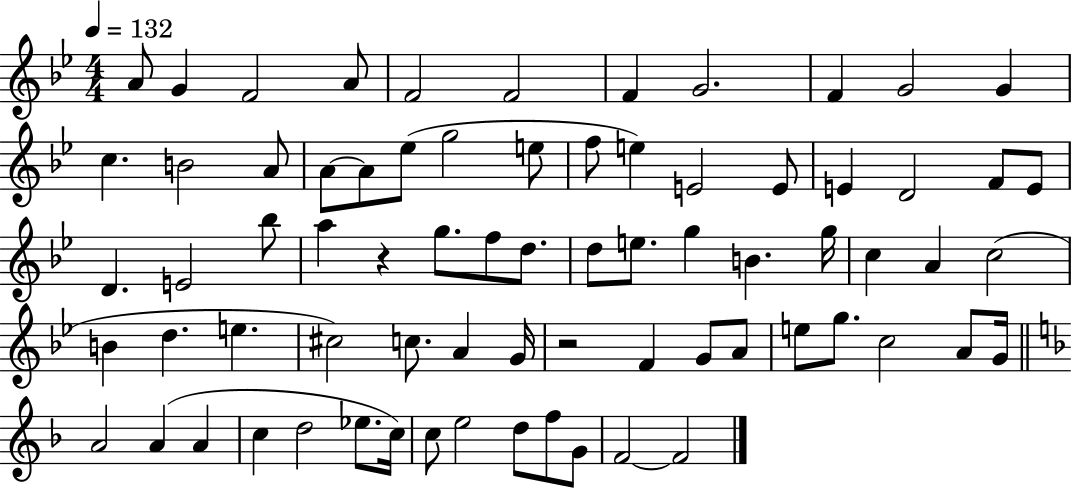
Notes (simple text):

A4/e G4/q F4/h A4/e F4/h F4/h F4/q G4/h. F4/q G4/h G4/q C5/q. B4/h A4/e A4/e A4/e Eb5/e G5/h E5/e F5/e E5/q E4/h E4/e E4/q D4/h F4/e E4/e D4/q. E4/h Bb5/e A5/q R/q G5/e. F5/e D5/e. D5/e E5/e. G5/q B4/q. G5/s C5/q A4/q C5/h B4/q D5/q. E5/q. C#5/h C5/e. A4/q G4/s R/h F4/q G4/e A4/e E5/e G5/e. C5/h A4/e G4/s A4/h A4/q A4/q C5/q D5/h Eb5/e. C5/s C5/e E5/h D5/e F5/e G4/e F4/h F4/h